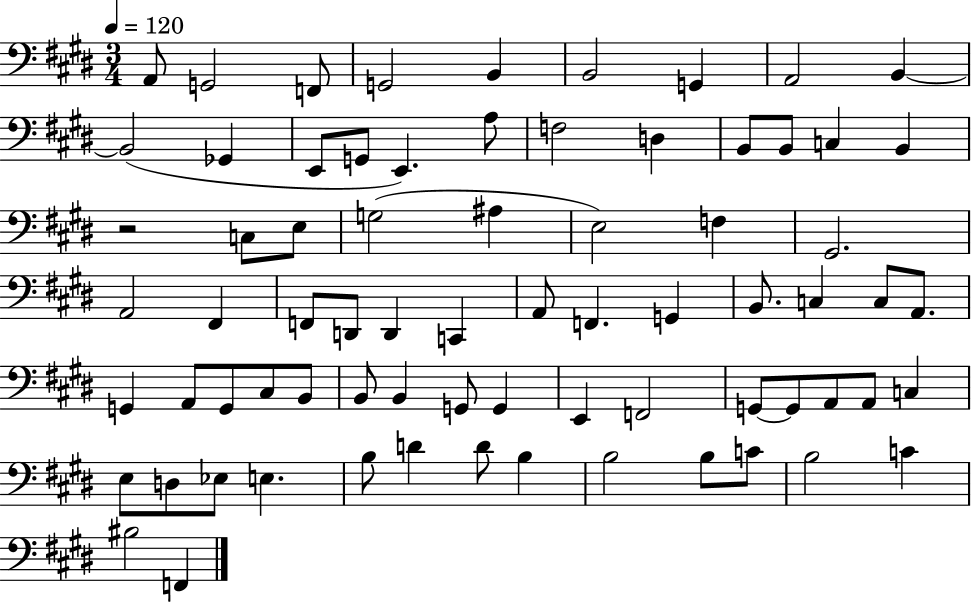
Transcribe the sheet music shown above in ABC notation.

X:1
T:
M:3/4
L:1/8
Q:1/4=120
K:E clef=bass
A,, =G,,4 =F,, | =G,,4 B,,2 | B,,4 =G,,2 | A,,4 B,,2- |
(B,,4 _G,,2 | E,, =G,, E,,3) A, | =F,4 =D,2 | B,, B,, =C,2 B,,2 |
z4 =C, E, | (=G,4 ^A,2 | E,4) =F,2 | G,,6 |
A,,4 F,,2 | =F,, =D,, =D,,2 =C,,2 | A,, =F,,3 =G,,2 | B,,3/2 =C,2 =C, A,,3/2 |
=G,,2 A,, =G,, C, B,, | B,, B,,2 =G,, =G,,2 | E,,2 =F,,4 | =G,,- =G,, A,, A,, =C,2 |
E, =D, _E, =E,3 | B, =D2 =D B,2 | B,4 B, =C | B,4 =C2 |
^B,4 =F,,2 |]